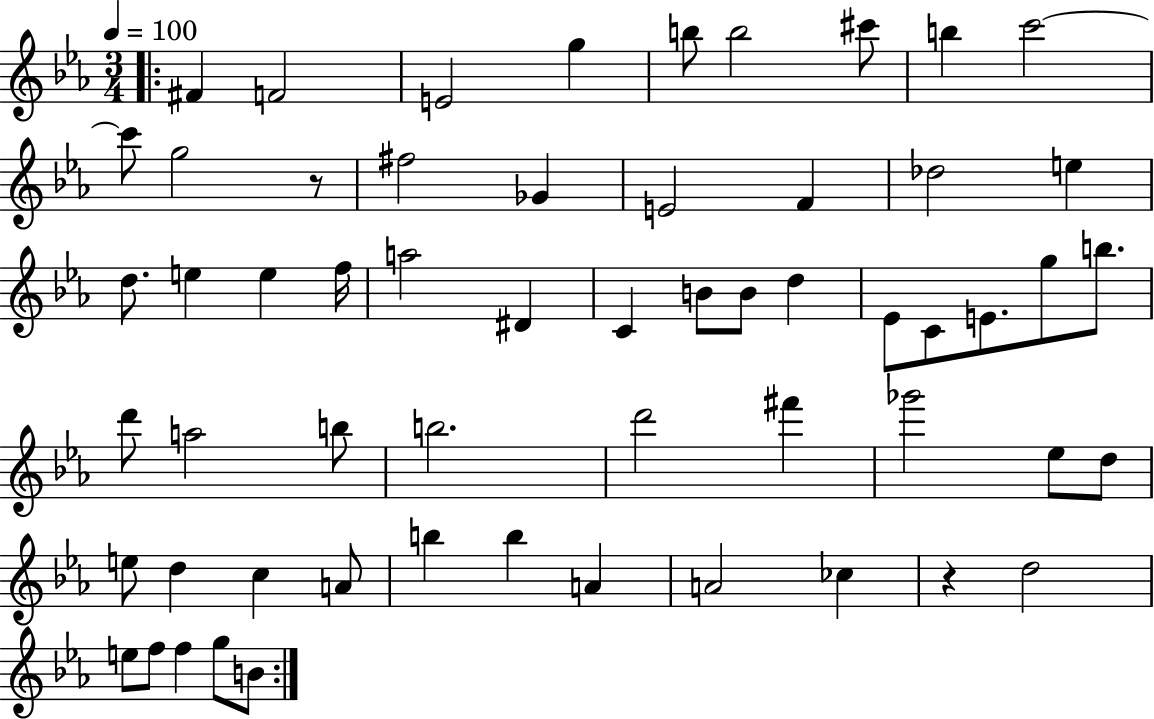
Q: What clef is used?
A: treble